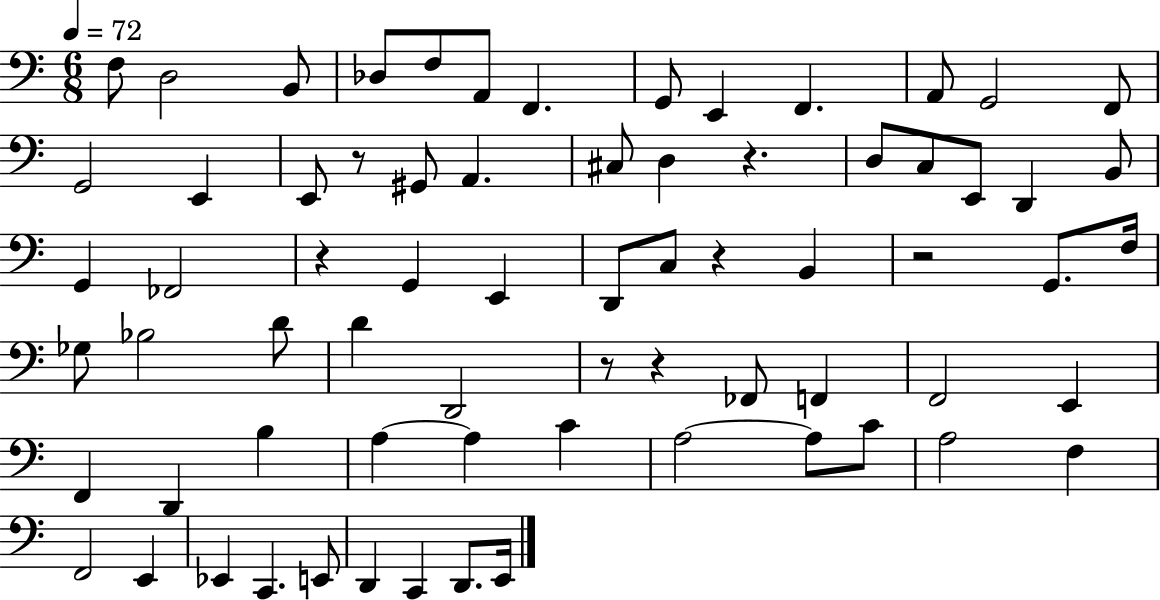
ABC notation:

X:1
T:
M:6/8
L:1/8
Q:1/4=72
K:C clef=bass
F, D,4 B,, | _D, F, A,, F,,3 | G,, E,,2 F,,3 | A,, G,,4 F,, |
G,,4 E,,2 | E,, z ^G,, A,,3 | ^C, D,2 z3 | D, C, E,, D,,2 B,, |
G,,2 _F,,4 | z2 G,,2 E,,2 | D,, C, z2 B,,2 | z4 G,,3/2 F,/2 |
_G, _B,4 D | D2 D,,4 | z z2 _F,, =F,,2 | F,,4 E,,2 |
F,,2 D,,2 B,2 | A,2- A,2 C2 | A,4- A, C | A,4 F,2 |
F,,4 E,,2 | _E,,2 C,,3 =E,, | D,,2 C,,2 D,,3/2 E,,/2 |]